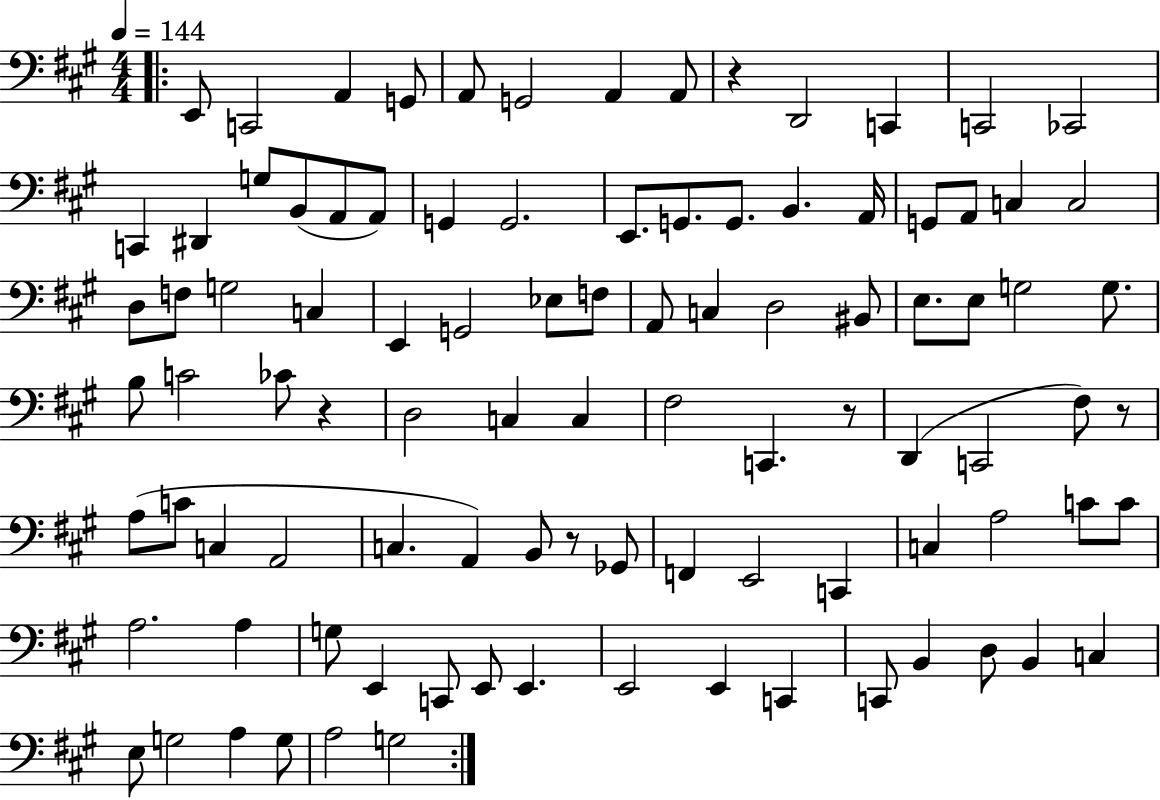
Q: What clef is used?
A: bass